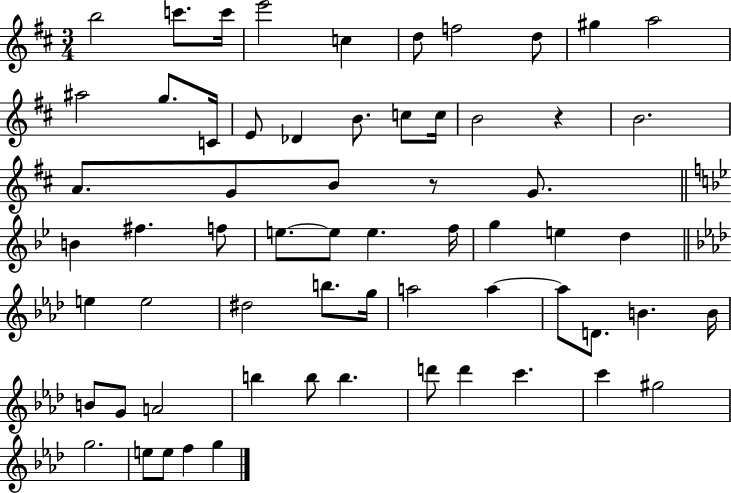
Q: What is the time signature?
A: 3/4